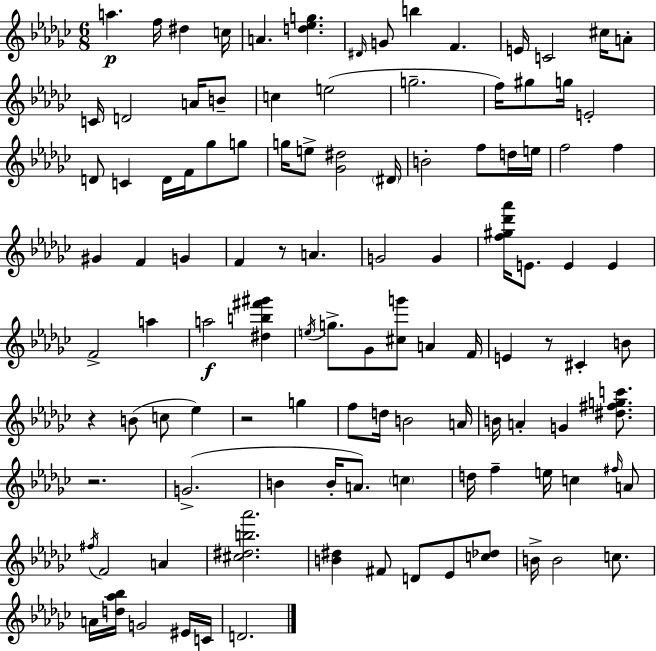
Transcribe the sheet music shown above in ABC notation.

X:1
T:
M:6/8
L:1/8
K:Ebm
!p!=a3 f/2 ^d2 =c/2 | =A3 [=de=g]3 | {^D/2} =G =b2 F3 | =E/2 =C4 ^c/2 .=A |
=C/2 =D4 =A/2 !tenuto!=B | =c2 (=e4 | !tenuto!=g6 | f/2) ^g =g/2 .=E4 |
=D =C2 =D/2 F/2 g =g | =g/2 !accent!=e [_G^d]4 ^D/2 | .=B4 f =d/2 =e/2 | f4 f2 |
^G2 F2 =G2 | F2 z =A3 | =G4 =G2 | [f^gd'a']/2 =E3/2 =E2 =E2 |
!accent!F4 =a2 | !f!=a4 [^d=b^f'^g']2 | {/=e/2} !accent!=g3/2 _G [^c=g'] =A2 F/2 | =E2 z .^C2 =B |
z2 (=B =c e2) | z4 =g2 | f =d/2 =B4 =A/2 | =B/2 .=A2 =G2 [^d^f=g=c']3/2 |
z6 | (!accent!=G6 | =B2 .=B/2 =A3/2) =c2 | =d/2 !tenuto!f2 =e/2 =c2 {^f/2} =A |
{/^f/2} =F4 =A2 | [^c^d=ba']6 | [=B^d]2 ^F =D E [=c_d] | !accent!=B/2 =B4 =c3/2 |
=A/2 [=d_ab]/2 =G4 ^E/2 =C/2 | =D6 |]